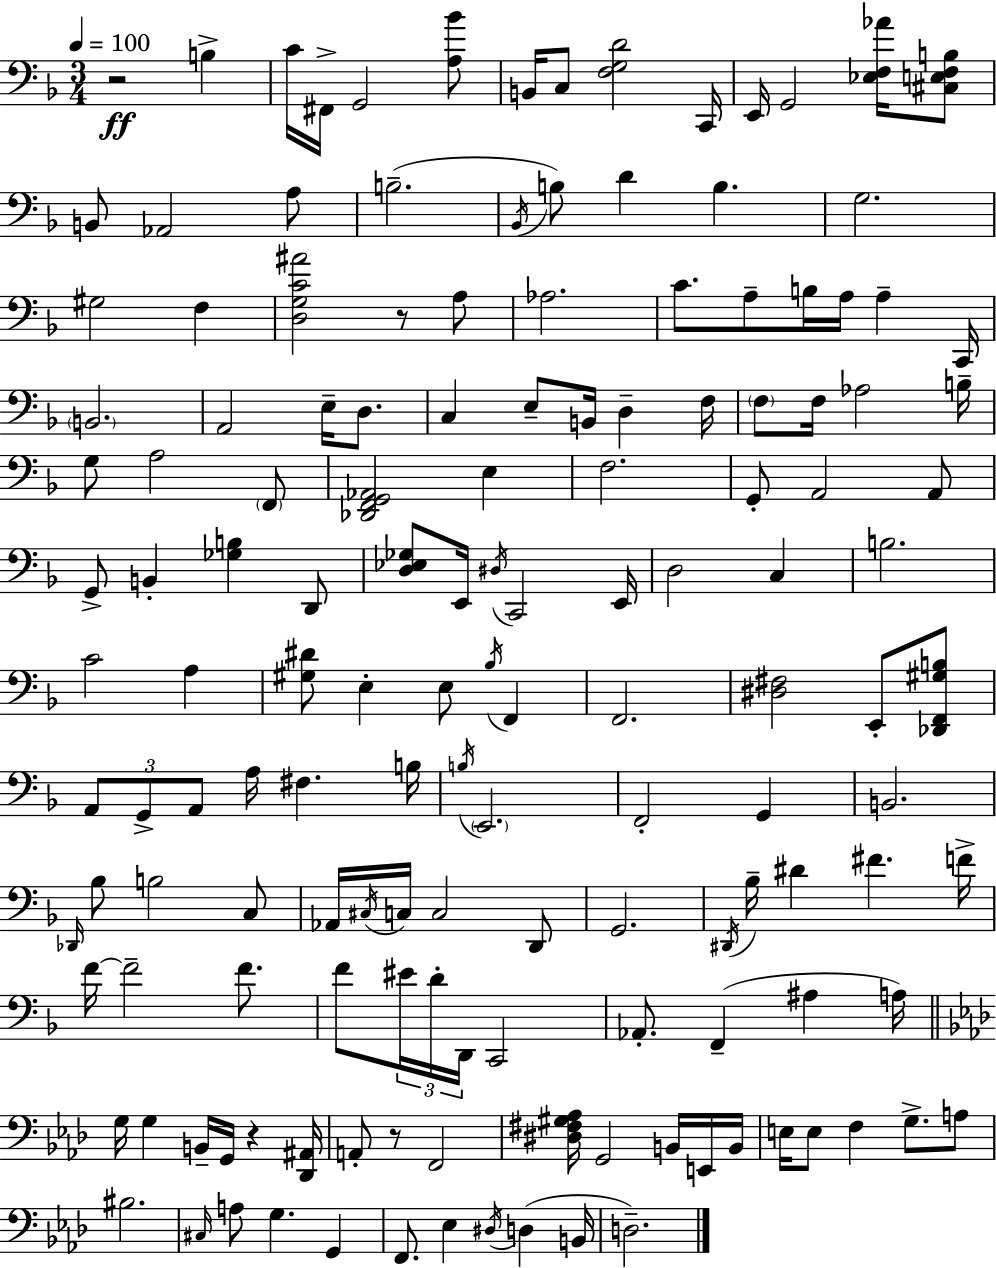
X:1
T:
M:3/4
L:1/8
Q:1/4=100
K:Dm clef=bass
!ff!z4 !accent!=B,2 | C/2 !accent!^F,,/2 G,,4 [A,B] | =B,,/2 C, [F,G,D]4 C,,/2 | E,,/2 G,,4 [_E,F,_A]/2 [^C,=E,F,=B,] |
=B,, _A,,4 =A, | (!tenuto!=B,6 | {/B,,/2} =B,) D2 =B,3 | G,6 |
^G,4 F,2 | [D,G,C^A]4 z =A, | _A,6 | C3/2 !tenuto!A, =B,/2 A,/2 !tenuto!A,2 C,,/2 |
=B,,6 | A,,4 !tenuto!E,/2 D,3/2 | C,2 !tenuto!E, =B,,/2 !tenuto!D,2 F,/2 | F, F,/2 _A,4 !tenuto!=B,/2 |
G, A,4 F,, | [_D,,F,,G,,_A,,]4 E,2 | F,6 | .G,, A,,4 A,, |
!accent!G,, .=B,,2 [_G,=B,]2 D,, | [D,_E,_G,] =E,,/2 {/^D,/2} C,,4 =E,,/2 | D,4 C,2 | =B,6 |
C4 A,2 | [^G,^D] .E,2 E, {/B,/2} F,,2 | F,,6 | [^D,^F,]4 .E,, [_D,,=F,,^G,=B,] |
(3A,, !accent!G,, A,, A,/2 ^F,3 =B,/2 | {/=B,/2} E,,6 | .F,,4 G,,2 | =B,,6 |
{_D,,/2} B, =B,4 C, | _A,,/2 {/^C,/2} =C,/2 =C,4 D,, | G,,6 | {/^D,,/2} !tenuto!B,/2 ^D2 ^F3 !accent!=F/2 |
F/2- !tenuto!F4 F3/2 | F (3^E/2 .D/2 D,,/2 C,,4 | ._A,,3/2 (!tenuto!F,,2 ^A,2 =A,/2) ||
K:Ab clef=bass
G,/2 G,2 !tenuto!=B,,/2 G,,/2 z2 [D,,^A,,]/2 | .=A,, z F,,4 | [^D,^F,^G,A,]/2 =G,,4 =B,,/2 =E,,/2 =B,,/2 | =E,/2 =E, F,2 !accent!G,3/2 =A, |
^B,6 | {^C,/2} =A, G,3 G,,2 | F,,3/2 E,2 {/^D,/2} (=D,2 =B,,/2 | !tenuto!=D,6) |]